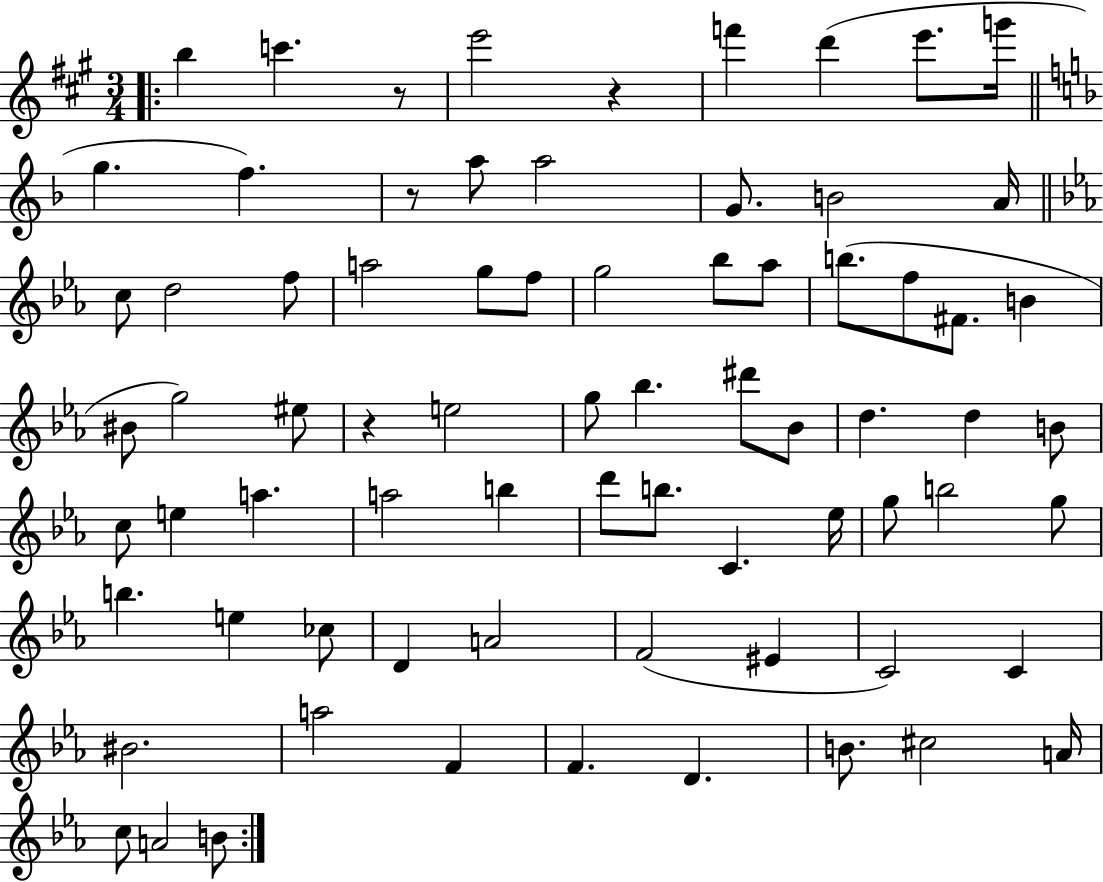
{
  \clef treble
  \numericTimeSignature
  \time 3/4
  \key a \major
  \repeat volta 2 { \bar ".|:" b''4 c'''4. r8 | e'''2 r4 | f'''4 d'''4( e'''8. g'''16 | \bar "||" \break \key f \major g''4. f''4.) | r8 a''8 a''2 | g'8. b'2 a'16 | \bar "||" \break \key c \minor c''8 d''2 f''8 | a''2 g''8 f''8 | g''2 bes''8 aes''8 | b''8.( f''8 fis'8. b'4 | \break bis'8 g''2) eis''8 | r4 e''2 | g''8 bes''4. dis'''8 bes'8 | d''4. d''4 b'8 | \break c''8 e''4 a''4. | a''2 b''4 | d'''8 b''8. c'4. ees''16 | g''8 b''2 g''8 | \break b''4. e''4 ces''8 | d'4 a'2 | f'2( eis'4 | c'2) c'4 | \break bis'2. | a''2 f'4 | f'4. d'4. | b'8. cis''2 a'16 | \break c''8 a'2 b'8 | }
}